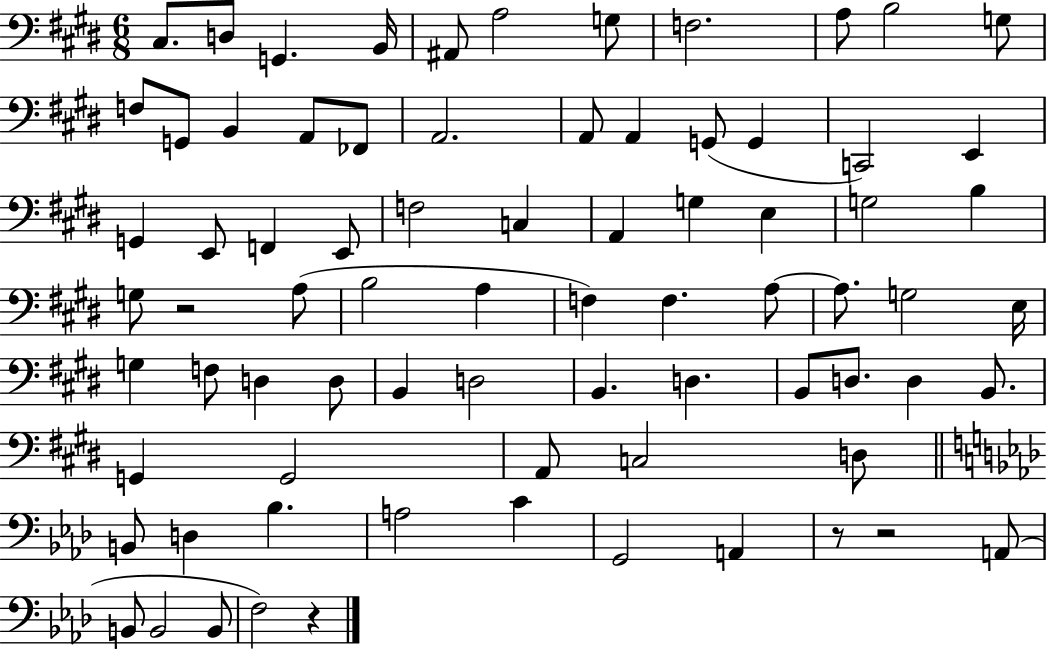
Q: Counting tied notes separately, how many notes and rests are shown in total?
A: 77